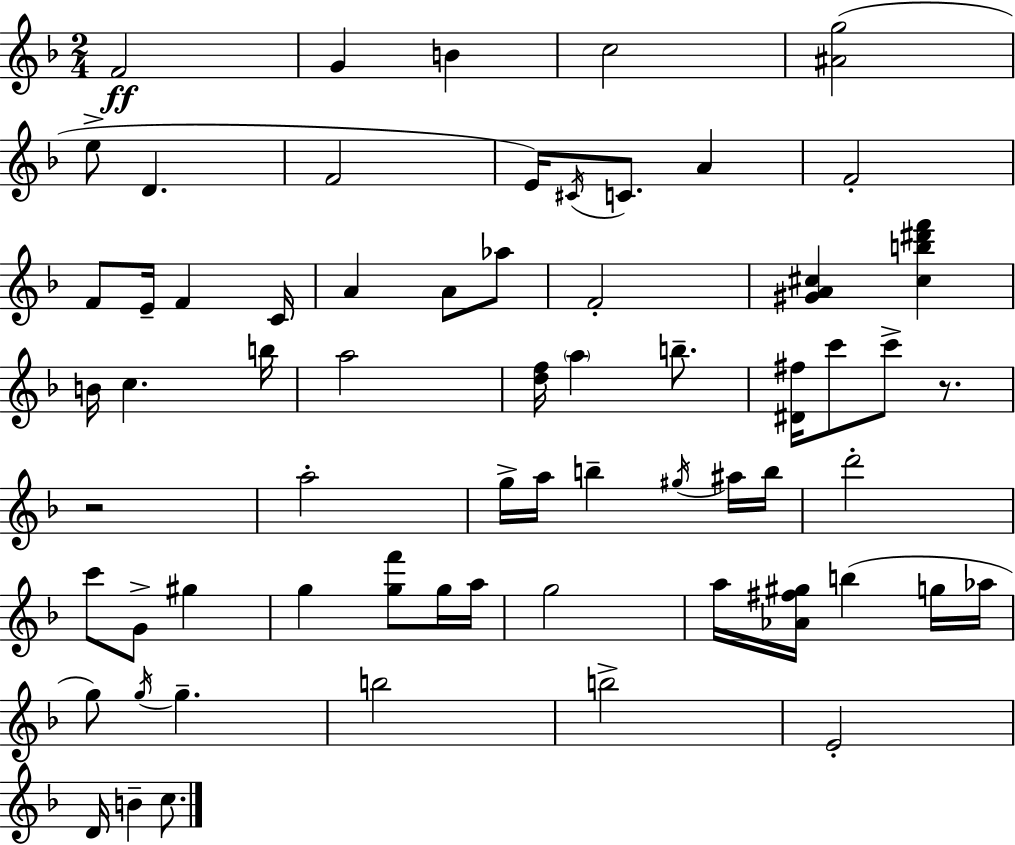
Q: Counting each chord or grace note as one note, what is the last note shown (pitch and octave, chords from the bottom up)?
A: C5